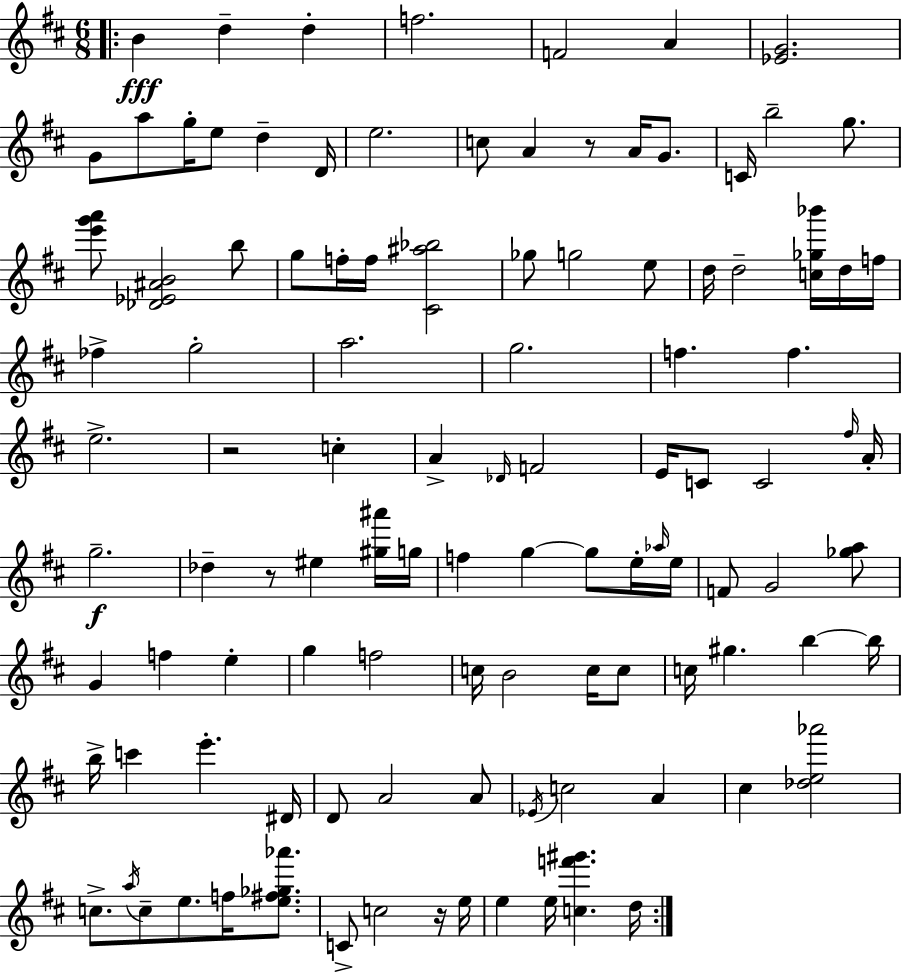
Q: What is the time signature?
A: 6/8